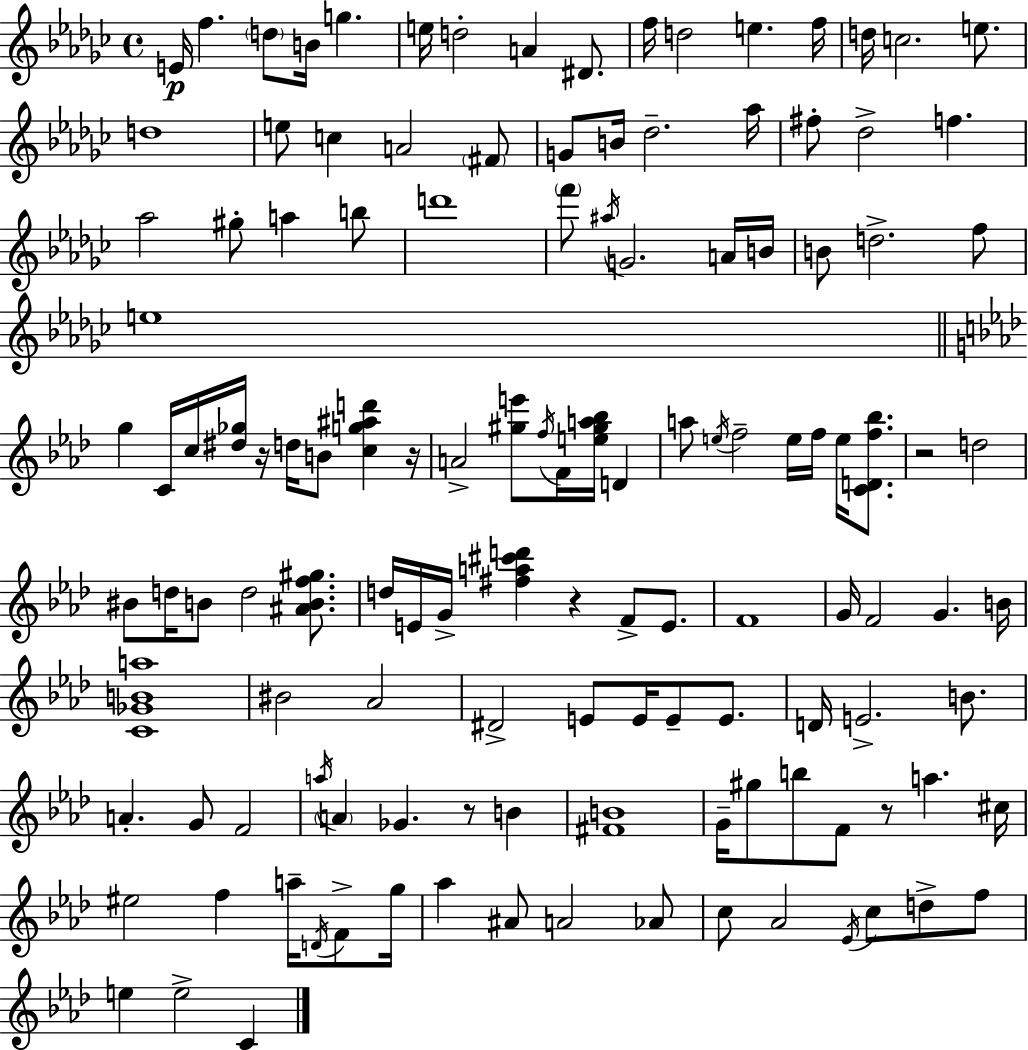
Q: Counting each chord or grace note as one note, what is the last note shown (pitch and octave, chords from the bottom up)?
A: C4